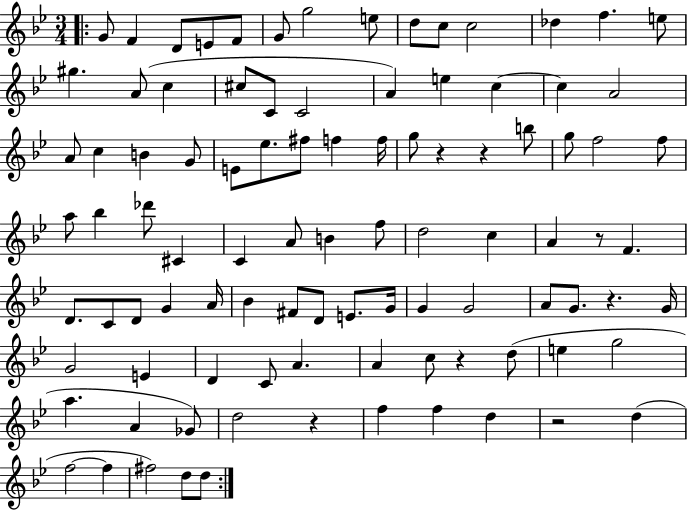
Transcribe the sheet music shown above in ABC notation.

X:1
T:
M:3/4
L:1/8
K:Bb
|: G F2 D =E F | G g4 =e | d c c4 | _d2 f3 =e |
^g3 (A c2 | ^c =C =C4 | A2) =e2 c2- | c2 A4 |
A c2 =B2 G | =E _e3/2 ^f =f2 =f/2 | g z2 z2 =b | g f4 f |
a b2 _d' ^C2 | C2 A =B2 f | d4 c2 | A2 z F3 |
D3/2 C D G2 A/2 | B2 ^F D =E3/2 G/2 | G2 G4 | A G3/2 z3 G/2 |
G4 =E2 | D2 C A3 | A2 c z2 (d | =e2 g4 |
a3 A2 _G) | d4 z2 | f2 f2 d2 | z4 (d2 |
f4- f2 | ^f4) d d :|